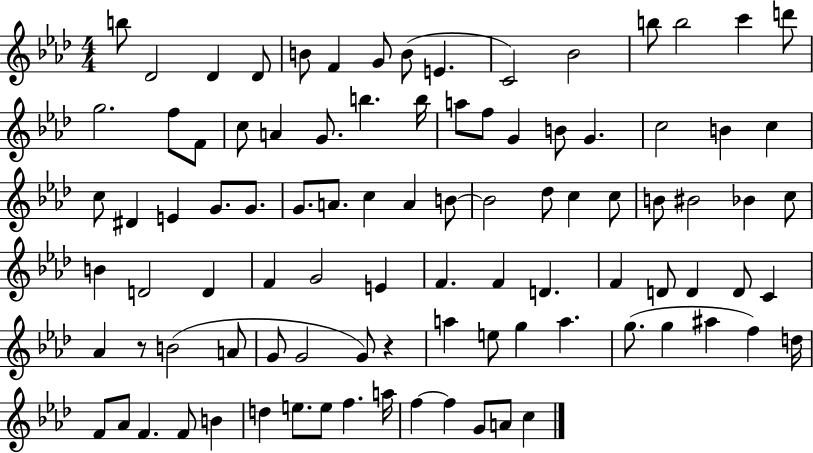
{
  \clef treble
  \numericTimeSignature
  \time 4/4
  \key aes \major
  b''8 des'2 des'4 des'8 | b'8 f'4 g'8 b'8( e'4. | c'2) bes'2 | b''8 b''2 c'''4 d'''8 | \break g''2. f''8 f'8 | c''8 a'4 g'8. b''4. b''16 | a''8 f''8 g'4 b'8 g'4. | c''2 b'4 c''4 | \break c''8 dis'4 e'4 g'8. g'8. | g'8. a'8. c''4 a'4 b'8~ | b'2 des''8 c''4 c''8 | b'8 bis'2 bes'4 c''8 | \break b'4 d'2 d'4 | f'4 g'2 e'4 | f'4. f'4 d'4. | f'4 d'8 d'4 d'8 c'4 | \break aes'4 r8 b'2( a'8 | g'8 g'2 g'8) r4 | a''4 e''8 g''4 a''4. | g''8.( g''4 ais''4 f''4) d''16 | \break f'8 aes'8 f'4. f'8 b'4 | d''4 e''8. e''8 f''4. a''16 | f''4~ f''4 g'8 a'8 c''4 | \bar "|."
}